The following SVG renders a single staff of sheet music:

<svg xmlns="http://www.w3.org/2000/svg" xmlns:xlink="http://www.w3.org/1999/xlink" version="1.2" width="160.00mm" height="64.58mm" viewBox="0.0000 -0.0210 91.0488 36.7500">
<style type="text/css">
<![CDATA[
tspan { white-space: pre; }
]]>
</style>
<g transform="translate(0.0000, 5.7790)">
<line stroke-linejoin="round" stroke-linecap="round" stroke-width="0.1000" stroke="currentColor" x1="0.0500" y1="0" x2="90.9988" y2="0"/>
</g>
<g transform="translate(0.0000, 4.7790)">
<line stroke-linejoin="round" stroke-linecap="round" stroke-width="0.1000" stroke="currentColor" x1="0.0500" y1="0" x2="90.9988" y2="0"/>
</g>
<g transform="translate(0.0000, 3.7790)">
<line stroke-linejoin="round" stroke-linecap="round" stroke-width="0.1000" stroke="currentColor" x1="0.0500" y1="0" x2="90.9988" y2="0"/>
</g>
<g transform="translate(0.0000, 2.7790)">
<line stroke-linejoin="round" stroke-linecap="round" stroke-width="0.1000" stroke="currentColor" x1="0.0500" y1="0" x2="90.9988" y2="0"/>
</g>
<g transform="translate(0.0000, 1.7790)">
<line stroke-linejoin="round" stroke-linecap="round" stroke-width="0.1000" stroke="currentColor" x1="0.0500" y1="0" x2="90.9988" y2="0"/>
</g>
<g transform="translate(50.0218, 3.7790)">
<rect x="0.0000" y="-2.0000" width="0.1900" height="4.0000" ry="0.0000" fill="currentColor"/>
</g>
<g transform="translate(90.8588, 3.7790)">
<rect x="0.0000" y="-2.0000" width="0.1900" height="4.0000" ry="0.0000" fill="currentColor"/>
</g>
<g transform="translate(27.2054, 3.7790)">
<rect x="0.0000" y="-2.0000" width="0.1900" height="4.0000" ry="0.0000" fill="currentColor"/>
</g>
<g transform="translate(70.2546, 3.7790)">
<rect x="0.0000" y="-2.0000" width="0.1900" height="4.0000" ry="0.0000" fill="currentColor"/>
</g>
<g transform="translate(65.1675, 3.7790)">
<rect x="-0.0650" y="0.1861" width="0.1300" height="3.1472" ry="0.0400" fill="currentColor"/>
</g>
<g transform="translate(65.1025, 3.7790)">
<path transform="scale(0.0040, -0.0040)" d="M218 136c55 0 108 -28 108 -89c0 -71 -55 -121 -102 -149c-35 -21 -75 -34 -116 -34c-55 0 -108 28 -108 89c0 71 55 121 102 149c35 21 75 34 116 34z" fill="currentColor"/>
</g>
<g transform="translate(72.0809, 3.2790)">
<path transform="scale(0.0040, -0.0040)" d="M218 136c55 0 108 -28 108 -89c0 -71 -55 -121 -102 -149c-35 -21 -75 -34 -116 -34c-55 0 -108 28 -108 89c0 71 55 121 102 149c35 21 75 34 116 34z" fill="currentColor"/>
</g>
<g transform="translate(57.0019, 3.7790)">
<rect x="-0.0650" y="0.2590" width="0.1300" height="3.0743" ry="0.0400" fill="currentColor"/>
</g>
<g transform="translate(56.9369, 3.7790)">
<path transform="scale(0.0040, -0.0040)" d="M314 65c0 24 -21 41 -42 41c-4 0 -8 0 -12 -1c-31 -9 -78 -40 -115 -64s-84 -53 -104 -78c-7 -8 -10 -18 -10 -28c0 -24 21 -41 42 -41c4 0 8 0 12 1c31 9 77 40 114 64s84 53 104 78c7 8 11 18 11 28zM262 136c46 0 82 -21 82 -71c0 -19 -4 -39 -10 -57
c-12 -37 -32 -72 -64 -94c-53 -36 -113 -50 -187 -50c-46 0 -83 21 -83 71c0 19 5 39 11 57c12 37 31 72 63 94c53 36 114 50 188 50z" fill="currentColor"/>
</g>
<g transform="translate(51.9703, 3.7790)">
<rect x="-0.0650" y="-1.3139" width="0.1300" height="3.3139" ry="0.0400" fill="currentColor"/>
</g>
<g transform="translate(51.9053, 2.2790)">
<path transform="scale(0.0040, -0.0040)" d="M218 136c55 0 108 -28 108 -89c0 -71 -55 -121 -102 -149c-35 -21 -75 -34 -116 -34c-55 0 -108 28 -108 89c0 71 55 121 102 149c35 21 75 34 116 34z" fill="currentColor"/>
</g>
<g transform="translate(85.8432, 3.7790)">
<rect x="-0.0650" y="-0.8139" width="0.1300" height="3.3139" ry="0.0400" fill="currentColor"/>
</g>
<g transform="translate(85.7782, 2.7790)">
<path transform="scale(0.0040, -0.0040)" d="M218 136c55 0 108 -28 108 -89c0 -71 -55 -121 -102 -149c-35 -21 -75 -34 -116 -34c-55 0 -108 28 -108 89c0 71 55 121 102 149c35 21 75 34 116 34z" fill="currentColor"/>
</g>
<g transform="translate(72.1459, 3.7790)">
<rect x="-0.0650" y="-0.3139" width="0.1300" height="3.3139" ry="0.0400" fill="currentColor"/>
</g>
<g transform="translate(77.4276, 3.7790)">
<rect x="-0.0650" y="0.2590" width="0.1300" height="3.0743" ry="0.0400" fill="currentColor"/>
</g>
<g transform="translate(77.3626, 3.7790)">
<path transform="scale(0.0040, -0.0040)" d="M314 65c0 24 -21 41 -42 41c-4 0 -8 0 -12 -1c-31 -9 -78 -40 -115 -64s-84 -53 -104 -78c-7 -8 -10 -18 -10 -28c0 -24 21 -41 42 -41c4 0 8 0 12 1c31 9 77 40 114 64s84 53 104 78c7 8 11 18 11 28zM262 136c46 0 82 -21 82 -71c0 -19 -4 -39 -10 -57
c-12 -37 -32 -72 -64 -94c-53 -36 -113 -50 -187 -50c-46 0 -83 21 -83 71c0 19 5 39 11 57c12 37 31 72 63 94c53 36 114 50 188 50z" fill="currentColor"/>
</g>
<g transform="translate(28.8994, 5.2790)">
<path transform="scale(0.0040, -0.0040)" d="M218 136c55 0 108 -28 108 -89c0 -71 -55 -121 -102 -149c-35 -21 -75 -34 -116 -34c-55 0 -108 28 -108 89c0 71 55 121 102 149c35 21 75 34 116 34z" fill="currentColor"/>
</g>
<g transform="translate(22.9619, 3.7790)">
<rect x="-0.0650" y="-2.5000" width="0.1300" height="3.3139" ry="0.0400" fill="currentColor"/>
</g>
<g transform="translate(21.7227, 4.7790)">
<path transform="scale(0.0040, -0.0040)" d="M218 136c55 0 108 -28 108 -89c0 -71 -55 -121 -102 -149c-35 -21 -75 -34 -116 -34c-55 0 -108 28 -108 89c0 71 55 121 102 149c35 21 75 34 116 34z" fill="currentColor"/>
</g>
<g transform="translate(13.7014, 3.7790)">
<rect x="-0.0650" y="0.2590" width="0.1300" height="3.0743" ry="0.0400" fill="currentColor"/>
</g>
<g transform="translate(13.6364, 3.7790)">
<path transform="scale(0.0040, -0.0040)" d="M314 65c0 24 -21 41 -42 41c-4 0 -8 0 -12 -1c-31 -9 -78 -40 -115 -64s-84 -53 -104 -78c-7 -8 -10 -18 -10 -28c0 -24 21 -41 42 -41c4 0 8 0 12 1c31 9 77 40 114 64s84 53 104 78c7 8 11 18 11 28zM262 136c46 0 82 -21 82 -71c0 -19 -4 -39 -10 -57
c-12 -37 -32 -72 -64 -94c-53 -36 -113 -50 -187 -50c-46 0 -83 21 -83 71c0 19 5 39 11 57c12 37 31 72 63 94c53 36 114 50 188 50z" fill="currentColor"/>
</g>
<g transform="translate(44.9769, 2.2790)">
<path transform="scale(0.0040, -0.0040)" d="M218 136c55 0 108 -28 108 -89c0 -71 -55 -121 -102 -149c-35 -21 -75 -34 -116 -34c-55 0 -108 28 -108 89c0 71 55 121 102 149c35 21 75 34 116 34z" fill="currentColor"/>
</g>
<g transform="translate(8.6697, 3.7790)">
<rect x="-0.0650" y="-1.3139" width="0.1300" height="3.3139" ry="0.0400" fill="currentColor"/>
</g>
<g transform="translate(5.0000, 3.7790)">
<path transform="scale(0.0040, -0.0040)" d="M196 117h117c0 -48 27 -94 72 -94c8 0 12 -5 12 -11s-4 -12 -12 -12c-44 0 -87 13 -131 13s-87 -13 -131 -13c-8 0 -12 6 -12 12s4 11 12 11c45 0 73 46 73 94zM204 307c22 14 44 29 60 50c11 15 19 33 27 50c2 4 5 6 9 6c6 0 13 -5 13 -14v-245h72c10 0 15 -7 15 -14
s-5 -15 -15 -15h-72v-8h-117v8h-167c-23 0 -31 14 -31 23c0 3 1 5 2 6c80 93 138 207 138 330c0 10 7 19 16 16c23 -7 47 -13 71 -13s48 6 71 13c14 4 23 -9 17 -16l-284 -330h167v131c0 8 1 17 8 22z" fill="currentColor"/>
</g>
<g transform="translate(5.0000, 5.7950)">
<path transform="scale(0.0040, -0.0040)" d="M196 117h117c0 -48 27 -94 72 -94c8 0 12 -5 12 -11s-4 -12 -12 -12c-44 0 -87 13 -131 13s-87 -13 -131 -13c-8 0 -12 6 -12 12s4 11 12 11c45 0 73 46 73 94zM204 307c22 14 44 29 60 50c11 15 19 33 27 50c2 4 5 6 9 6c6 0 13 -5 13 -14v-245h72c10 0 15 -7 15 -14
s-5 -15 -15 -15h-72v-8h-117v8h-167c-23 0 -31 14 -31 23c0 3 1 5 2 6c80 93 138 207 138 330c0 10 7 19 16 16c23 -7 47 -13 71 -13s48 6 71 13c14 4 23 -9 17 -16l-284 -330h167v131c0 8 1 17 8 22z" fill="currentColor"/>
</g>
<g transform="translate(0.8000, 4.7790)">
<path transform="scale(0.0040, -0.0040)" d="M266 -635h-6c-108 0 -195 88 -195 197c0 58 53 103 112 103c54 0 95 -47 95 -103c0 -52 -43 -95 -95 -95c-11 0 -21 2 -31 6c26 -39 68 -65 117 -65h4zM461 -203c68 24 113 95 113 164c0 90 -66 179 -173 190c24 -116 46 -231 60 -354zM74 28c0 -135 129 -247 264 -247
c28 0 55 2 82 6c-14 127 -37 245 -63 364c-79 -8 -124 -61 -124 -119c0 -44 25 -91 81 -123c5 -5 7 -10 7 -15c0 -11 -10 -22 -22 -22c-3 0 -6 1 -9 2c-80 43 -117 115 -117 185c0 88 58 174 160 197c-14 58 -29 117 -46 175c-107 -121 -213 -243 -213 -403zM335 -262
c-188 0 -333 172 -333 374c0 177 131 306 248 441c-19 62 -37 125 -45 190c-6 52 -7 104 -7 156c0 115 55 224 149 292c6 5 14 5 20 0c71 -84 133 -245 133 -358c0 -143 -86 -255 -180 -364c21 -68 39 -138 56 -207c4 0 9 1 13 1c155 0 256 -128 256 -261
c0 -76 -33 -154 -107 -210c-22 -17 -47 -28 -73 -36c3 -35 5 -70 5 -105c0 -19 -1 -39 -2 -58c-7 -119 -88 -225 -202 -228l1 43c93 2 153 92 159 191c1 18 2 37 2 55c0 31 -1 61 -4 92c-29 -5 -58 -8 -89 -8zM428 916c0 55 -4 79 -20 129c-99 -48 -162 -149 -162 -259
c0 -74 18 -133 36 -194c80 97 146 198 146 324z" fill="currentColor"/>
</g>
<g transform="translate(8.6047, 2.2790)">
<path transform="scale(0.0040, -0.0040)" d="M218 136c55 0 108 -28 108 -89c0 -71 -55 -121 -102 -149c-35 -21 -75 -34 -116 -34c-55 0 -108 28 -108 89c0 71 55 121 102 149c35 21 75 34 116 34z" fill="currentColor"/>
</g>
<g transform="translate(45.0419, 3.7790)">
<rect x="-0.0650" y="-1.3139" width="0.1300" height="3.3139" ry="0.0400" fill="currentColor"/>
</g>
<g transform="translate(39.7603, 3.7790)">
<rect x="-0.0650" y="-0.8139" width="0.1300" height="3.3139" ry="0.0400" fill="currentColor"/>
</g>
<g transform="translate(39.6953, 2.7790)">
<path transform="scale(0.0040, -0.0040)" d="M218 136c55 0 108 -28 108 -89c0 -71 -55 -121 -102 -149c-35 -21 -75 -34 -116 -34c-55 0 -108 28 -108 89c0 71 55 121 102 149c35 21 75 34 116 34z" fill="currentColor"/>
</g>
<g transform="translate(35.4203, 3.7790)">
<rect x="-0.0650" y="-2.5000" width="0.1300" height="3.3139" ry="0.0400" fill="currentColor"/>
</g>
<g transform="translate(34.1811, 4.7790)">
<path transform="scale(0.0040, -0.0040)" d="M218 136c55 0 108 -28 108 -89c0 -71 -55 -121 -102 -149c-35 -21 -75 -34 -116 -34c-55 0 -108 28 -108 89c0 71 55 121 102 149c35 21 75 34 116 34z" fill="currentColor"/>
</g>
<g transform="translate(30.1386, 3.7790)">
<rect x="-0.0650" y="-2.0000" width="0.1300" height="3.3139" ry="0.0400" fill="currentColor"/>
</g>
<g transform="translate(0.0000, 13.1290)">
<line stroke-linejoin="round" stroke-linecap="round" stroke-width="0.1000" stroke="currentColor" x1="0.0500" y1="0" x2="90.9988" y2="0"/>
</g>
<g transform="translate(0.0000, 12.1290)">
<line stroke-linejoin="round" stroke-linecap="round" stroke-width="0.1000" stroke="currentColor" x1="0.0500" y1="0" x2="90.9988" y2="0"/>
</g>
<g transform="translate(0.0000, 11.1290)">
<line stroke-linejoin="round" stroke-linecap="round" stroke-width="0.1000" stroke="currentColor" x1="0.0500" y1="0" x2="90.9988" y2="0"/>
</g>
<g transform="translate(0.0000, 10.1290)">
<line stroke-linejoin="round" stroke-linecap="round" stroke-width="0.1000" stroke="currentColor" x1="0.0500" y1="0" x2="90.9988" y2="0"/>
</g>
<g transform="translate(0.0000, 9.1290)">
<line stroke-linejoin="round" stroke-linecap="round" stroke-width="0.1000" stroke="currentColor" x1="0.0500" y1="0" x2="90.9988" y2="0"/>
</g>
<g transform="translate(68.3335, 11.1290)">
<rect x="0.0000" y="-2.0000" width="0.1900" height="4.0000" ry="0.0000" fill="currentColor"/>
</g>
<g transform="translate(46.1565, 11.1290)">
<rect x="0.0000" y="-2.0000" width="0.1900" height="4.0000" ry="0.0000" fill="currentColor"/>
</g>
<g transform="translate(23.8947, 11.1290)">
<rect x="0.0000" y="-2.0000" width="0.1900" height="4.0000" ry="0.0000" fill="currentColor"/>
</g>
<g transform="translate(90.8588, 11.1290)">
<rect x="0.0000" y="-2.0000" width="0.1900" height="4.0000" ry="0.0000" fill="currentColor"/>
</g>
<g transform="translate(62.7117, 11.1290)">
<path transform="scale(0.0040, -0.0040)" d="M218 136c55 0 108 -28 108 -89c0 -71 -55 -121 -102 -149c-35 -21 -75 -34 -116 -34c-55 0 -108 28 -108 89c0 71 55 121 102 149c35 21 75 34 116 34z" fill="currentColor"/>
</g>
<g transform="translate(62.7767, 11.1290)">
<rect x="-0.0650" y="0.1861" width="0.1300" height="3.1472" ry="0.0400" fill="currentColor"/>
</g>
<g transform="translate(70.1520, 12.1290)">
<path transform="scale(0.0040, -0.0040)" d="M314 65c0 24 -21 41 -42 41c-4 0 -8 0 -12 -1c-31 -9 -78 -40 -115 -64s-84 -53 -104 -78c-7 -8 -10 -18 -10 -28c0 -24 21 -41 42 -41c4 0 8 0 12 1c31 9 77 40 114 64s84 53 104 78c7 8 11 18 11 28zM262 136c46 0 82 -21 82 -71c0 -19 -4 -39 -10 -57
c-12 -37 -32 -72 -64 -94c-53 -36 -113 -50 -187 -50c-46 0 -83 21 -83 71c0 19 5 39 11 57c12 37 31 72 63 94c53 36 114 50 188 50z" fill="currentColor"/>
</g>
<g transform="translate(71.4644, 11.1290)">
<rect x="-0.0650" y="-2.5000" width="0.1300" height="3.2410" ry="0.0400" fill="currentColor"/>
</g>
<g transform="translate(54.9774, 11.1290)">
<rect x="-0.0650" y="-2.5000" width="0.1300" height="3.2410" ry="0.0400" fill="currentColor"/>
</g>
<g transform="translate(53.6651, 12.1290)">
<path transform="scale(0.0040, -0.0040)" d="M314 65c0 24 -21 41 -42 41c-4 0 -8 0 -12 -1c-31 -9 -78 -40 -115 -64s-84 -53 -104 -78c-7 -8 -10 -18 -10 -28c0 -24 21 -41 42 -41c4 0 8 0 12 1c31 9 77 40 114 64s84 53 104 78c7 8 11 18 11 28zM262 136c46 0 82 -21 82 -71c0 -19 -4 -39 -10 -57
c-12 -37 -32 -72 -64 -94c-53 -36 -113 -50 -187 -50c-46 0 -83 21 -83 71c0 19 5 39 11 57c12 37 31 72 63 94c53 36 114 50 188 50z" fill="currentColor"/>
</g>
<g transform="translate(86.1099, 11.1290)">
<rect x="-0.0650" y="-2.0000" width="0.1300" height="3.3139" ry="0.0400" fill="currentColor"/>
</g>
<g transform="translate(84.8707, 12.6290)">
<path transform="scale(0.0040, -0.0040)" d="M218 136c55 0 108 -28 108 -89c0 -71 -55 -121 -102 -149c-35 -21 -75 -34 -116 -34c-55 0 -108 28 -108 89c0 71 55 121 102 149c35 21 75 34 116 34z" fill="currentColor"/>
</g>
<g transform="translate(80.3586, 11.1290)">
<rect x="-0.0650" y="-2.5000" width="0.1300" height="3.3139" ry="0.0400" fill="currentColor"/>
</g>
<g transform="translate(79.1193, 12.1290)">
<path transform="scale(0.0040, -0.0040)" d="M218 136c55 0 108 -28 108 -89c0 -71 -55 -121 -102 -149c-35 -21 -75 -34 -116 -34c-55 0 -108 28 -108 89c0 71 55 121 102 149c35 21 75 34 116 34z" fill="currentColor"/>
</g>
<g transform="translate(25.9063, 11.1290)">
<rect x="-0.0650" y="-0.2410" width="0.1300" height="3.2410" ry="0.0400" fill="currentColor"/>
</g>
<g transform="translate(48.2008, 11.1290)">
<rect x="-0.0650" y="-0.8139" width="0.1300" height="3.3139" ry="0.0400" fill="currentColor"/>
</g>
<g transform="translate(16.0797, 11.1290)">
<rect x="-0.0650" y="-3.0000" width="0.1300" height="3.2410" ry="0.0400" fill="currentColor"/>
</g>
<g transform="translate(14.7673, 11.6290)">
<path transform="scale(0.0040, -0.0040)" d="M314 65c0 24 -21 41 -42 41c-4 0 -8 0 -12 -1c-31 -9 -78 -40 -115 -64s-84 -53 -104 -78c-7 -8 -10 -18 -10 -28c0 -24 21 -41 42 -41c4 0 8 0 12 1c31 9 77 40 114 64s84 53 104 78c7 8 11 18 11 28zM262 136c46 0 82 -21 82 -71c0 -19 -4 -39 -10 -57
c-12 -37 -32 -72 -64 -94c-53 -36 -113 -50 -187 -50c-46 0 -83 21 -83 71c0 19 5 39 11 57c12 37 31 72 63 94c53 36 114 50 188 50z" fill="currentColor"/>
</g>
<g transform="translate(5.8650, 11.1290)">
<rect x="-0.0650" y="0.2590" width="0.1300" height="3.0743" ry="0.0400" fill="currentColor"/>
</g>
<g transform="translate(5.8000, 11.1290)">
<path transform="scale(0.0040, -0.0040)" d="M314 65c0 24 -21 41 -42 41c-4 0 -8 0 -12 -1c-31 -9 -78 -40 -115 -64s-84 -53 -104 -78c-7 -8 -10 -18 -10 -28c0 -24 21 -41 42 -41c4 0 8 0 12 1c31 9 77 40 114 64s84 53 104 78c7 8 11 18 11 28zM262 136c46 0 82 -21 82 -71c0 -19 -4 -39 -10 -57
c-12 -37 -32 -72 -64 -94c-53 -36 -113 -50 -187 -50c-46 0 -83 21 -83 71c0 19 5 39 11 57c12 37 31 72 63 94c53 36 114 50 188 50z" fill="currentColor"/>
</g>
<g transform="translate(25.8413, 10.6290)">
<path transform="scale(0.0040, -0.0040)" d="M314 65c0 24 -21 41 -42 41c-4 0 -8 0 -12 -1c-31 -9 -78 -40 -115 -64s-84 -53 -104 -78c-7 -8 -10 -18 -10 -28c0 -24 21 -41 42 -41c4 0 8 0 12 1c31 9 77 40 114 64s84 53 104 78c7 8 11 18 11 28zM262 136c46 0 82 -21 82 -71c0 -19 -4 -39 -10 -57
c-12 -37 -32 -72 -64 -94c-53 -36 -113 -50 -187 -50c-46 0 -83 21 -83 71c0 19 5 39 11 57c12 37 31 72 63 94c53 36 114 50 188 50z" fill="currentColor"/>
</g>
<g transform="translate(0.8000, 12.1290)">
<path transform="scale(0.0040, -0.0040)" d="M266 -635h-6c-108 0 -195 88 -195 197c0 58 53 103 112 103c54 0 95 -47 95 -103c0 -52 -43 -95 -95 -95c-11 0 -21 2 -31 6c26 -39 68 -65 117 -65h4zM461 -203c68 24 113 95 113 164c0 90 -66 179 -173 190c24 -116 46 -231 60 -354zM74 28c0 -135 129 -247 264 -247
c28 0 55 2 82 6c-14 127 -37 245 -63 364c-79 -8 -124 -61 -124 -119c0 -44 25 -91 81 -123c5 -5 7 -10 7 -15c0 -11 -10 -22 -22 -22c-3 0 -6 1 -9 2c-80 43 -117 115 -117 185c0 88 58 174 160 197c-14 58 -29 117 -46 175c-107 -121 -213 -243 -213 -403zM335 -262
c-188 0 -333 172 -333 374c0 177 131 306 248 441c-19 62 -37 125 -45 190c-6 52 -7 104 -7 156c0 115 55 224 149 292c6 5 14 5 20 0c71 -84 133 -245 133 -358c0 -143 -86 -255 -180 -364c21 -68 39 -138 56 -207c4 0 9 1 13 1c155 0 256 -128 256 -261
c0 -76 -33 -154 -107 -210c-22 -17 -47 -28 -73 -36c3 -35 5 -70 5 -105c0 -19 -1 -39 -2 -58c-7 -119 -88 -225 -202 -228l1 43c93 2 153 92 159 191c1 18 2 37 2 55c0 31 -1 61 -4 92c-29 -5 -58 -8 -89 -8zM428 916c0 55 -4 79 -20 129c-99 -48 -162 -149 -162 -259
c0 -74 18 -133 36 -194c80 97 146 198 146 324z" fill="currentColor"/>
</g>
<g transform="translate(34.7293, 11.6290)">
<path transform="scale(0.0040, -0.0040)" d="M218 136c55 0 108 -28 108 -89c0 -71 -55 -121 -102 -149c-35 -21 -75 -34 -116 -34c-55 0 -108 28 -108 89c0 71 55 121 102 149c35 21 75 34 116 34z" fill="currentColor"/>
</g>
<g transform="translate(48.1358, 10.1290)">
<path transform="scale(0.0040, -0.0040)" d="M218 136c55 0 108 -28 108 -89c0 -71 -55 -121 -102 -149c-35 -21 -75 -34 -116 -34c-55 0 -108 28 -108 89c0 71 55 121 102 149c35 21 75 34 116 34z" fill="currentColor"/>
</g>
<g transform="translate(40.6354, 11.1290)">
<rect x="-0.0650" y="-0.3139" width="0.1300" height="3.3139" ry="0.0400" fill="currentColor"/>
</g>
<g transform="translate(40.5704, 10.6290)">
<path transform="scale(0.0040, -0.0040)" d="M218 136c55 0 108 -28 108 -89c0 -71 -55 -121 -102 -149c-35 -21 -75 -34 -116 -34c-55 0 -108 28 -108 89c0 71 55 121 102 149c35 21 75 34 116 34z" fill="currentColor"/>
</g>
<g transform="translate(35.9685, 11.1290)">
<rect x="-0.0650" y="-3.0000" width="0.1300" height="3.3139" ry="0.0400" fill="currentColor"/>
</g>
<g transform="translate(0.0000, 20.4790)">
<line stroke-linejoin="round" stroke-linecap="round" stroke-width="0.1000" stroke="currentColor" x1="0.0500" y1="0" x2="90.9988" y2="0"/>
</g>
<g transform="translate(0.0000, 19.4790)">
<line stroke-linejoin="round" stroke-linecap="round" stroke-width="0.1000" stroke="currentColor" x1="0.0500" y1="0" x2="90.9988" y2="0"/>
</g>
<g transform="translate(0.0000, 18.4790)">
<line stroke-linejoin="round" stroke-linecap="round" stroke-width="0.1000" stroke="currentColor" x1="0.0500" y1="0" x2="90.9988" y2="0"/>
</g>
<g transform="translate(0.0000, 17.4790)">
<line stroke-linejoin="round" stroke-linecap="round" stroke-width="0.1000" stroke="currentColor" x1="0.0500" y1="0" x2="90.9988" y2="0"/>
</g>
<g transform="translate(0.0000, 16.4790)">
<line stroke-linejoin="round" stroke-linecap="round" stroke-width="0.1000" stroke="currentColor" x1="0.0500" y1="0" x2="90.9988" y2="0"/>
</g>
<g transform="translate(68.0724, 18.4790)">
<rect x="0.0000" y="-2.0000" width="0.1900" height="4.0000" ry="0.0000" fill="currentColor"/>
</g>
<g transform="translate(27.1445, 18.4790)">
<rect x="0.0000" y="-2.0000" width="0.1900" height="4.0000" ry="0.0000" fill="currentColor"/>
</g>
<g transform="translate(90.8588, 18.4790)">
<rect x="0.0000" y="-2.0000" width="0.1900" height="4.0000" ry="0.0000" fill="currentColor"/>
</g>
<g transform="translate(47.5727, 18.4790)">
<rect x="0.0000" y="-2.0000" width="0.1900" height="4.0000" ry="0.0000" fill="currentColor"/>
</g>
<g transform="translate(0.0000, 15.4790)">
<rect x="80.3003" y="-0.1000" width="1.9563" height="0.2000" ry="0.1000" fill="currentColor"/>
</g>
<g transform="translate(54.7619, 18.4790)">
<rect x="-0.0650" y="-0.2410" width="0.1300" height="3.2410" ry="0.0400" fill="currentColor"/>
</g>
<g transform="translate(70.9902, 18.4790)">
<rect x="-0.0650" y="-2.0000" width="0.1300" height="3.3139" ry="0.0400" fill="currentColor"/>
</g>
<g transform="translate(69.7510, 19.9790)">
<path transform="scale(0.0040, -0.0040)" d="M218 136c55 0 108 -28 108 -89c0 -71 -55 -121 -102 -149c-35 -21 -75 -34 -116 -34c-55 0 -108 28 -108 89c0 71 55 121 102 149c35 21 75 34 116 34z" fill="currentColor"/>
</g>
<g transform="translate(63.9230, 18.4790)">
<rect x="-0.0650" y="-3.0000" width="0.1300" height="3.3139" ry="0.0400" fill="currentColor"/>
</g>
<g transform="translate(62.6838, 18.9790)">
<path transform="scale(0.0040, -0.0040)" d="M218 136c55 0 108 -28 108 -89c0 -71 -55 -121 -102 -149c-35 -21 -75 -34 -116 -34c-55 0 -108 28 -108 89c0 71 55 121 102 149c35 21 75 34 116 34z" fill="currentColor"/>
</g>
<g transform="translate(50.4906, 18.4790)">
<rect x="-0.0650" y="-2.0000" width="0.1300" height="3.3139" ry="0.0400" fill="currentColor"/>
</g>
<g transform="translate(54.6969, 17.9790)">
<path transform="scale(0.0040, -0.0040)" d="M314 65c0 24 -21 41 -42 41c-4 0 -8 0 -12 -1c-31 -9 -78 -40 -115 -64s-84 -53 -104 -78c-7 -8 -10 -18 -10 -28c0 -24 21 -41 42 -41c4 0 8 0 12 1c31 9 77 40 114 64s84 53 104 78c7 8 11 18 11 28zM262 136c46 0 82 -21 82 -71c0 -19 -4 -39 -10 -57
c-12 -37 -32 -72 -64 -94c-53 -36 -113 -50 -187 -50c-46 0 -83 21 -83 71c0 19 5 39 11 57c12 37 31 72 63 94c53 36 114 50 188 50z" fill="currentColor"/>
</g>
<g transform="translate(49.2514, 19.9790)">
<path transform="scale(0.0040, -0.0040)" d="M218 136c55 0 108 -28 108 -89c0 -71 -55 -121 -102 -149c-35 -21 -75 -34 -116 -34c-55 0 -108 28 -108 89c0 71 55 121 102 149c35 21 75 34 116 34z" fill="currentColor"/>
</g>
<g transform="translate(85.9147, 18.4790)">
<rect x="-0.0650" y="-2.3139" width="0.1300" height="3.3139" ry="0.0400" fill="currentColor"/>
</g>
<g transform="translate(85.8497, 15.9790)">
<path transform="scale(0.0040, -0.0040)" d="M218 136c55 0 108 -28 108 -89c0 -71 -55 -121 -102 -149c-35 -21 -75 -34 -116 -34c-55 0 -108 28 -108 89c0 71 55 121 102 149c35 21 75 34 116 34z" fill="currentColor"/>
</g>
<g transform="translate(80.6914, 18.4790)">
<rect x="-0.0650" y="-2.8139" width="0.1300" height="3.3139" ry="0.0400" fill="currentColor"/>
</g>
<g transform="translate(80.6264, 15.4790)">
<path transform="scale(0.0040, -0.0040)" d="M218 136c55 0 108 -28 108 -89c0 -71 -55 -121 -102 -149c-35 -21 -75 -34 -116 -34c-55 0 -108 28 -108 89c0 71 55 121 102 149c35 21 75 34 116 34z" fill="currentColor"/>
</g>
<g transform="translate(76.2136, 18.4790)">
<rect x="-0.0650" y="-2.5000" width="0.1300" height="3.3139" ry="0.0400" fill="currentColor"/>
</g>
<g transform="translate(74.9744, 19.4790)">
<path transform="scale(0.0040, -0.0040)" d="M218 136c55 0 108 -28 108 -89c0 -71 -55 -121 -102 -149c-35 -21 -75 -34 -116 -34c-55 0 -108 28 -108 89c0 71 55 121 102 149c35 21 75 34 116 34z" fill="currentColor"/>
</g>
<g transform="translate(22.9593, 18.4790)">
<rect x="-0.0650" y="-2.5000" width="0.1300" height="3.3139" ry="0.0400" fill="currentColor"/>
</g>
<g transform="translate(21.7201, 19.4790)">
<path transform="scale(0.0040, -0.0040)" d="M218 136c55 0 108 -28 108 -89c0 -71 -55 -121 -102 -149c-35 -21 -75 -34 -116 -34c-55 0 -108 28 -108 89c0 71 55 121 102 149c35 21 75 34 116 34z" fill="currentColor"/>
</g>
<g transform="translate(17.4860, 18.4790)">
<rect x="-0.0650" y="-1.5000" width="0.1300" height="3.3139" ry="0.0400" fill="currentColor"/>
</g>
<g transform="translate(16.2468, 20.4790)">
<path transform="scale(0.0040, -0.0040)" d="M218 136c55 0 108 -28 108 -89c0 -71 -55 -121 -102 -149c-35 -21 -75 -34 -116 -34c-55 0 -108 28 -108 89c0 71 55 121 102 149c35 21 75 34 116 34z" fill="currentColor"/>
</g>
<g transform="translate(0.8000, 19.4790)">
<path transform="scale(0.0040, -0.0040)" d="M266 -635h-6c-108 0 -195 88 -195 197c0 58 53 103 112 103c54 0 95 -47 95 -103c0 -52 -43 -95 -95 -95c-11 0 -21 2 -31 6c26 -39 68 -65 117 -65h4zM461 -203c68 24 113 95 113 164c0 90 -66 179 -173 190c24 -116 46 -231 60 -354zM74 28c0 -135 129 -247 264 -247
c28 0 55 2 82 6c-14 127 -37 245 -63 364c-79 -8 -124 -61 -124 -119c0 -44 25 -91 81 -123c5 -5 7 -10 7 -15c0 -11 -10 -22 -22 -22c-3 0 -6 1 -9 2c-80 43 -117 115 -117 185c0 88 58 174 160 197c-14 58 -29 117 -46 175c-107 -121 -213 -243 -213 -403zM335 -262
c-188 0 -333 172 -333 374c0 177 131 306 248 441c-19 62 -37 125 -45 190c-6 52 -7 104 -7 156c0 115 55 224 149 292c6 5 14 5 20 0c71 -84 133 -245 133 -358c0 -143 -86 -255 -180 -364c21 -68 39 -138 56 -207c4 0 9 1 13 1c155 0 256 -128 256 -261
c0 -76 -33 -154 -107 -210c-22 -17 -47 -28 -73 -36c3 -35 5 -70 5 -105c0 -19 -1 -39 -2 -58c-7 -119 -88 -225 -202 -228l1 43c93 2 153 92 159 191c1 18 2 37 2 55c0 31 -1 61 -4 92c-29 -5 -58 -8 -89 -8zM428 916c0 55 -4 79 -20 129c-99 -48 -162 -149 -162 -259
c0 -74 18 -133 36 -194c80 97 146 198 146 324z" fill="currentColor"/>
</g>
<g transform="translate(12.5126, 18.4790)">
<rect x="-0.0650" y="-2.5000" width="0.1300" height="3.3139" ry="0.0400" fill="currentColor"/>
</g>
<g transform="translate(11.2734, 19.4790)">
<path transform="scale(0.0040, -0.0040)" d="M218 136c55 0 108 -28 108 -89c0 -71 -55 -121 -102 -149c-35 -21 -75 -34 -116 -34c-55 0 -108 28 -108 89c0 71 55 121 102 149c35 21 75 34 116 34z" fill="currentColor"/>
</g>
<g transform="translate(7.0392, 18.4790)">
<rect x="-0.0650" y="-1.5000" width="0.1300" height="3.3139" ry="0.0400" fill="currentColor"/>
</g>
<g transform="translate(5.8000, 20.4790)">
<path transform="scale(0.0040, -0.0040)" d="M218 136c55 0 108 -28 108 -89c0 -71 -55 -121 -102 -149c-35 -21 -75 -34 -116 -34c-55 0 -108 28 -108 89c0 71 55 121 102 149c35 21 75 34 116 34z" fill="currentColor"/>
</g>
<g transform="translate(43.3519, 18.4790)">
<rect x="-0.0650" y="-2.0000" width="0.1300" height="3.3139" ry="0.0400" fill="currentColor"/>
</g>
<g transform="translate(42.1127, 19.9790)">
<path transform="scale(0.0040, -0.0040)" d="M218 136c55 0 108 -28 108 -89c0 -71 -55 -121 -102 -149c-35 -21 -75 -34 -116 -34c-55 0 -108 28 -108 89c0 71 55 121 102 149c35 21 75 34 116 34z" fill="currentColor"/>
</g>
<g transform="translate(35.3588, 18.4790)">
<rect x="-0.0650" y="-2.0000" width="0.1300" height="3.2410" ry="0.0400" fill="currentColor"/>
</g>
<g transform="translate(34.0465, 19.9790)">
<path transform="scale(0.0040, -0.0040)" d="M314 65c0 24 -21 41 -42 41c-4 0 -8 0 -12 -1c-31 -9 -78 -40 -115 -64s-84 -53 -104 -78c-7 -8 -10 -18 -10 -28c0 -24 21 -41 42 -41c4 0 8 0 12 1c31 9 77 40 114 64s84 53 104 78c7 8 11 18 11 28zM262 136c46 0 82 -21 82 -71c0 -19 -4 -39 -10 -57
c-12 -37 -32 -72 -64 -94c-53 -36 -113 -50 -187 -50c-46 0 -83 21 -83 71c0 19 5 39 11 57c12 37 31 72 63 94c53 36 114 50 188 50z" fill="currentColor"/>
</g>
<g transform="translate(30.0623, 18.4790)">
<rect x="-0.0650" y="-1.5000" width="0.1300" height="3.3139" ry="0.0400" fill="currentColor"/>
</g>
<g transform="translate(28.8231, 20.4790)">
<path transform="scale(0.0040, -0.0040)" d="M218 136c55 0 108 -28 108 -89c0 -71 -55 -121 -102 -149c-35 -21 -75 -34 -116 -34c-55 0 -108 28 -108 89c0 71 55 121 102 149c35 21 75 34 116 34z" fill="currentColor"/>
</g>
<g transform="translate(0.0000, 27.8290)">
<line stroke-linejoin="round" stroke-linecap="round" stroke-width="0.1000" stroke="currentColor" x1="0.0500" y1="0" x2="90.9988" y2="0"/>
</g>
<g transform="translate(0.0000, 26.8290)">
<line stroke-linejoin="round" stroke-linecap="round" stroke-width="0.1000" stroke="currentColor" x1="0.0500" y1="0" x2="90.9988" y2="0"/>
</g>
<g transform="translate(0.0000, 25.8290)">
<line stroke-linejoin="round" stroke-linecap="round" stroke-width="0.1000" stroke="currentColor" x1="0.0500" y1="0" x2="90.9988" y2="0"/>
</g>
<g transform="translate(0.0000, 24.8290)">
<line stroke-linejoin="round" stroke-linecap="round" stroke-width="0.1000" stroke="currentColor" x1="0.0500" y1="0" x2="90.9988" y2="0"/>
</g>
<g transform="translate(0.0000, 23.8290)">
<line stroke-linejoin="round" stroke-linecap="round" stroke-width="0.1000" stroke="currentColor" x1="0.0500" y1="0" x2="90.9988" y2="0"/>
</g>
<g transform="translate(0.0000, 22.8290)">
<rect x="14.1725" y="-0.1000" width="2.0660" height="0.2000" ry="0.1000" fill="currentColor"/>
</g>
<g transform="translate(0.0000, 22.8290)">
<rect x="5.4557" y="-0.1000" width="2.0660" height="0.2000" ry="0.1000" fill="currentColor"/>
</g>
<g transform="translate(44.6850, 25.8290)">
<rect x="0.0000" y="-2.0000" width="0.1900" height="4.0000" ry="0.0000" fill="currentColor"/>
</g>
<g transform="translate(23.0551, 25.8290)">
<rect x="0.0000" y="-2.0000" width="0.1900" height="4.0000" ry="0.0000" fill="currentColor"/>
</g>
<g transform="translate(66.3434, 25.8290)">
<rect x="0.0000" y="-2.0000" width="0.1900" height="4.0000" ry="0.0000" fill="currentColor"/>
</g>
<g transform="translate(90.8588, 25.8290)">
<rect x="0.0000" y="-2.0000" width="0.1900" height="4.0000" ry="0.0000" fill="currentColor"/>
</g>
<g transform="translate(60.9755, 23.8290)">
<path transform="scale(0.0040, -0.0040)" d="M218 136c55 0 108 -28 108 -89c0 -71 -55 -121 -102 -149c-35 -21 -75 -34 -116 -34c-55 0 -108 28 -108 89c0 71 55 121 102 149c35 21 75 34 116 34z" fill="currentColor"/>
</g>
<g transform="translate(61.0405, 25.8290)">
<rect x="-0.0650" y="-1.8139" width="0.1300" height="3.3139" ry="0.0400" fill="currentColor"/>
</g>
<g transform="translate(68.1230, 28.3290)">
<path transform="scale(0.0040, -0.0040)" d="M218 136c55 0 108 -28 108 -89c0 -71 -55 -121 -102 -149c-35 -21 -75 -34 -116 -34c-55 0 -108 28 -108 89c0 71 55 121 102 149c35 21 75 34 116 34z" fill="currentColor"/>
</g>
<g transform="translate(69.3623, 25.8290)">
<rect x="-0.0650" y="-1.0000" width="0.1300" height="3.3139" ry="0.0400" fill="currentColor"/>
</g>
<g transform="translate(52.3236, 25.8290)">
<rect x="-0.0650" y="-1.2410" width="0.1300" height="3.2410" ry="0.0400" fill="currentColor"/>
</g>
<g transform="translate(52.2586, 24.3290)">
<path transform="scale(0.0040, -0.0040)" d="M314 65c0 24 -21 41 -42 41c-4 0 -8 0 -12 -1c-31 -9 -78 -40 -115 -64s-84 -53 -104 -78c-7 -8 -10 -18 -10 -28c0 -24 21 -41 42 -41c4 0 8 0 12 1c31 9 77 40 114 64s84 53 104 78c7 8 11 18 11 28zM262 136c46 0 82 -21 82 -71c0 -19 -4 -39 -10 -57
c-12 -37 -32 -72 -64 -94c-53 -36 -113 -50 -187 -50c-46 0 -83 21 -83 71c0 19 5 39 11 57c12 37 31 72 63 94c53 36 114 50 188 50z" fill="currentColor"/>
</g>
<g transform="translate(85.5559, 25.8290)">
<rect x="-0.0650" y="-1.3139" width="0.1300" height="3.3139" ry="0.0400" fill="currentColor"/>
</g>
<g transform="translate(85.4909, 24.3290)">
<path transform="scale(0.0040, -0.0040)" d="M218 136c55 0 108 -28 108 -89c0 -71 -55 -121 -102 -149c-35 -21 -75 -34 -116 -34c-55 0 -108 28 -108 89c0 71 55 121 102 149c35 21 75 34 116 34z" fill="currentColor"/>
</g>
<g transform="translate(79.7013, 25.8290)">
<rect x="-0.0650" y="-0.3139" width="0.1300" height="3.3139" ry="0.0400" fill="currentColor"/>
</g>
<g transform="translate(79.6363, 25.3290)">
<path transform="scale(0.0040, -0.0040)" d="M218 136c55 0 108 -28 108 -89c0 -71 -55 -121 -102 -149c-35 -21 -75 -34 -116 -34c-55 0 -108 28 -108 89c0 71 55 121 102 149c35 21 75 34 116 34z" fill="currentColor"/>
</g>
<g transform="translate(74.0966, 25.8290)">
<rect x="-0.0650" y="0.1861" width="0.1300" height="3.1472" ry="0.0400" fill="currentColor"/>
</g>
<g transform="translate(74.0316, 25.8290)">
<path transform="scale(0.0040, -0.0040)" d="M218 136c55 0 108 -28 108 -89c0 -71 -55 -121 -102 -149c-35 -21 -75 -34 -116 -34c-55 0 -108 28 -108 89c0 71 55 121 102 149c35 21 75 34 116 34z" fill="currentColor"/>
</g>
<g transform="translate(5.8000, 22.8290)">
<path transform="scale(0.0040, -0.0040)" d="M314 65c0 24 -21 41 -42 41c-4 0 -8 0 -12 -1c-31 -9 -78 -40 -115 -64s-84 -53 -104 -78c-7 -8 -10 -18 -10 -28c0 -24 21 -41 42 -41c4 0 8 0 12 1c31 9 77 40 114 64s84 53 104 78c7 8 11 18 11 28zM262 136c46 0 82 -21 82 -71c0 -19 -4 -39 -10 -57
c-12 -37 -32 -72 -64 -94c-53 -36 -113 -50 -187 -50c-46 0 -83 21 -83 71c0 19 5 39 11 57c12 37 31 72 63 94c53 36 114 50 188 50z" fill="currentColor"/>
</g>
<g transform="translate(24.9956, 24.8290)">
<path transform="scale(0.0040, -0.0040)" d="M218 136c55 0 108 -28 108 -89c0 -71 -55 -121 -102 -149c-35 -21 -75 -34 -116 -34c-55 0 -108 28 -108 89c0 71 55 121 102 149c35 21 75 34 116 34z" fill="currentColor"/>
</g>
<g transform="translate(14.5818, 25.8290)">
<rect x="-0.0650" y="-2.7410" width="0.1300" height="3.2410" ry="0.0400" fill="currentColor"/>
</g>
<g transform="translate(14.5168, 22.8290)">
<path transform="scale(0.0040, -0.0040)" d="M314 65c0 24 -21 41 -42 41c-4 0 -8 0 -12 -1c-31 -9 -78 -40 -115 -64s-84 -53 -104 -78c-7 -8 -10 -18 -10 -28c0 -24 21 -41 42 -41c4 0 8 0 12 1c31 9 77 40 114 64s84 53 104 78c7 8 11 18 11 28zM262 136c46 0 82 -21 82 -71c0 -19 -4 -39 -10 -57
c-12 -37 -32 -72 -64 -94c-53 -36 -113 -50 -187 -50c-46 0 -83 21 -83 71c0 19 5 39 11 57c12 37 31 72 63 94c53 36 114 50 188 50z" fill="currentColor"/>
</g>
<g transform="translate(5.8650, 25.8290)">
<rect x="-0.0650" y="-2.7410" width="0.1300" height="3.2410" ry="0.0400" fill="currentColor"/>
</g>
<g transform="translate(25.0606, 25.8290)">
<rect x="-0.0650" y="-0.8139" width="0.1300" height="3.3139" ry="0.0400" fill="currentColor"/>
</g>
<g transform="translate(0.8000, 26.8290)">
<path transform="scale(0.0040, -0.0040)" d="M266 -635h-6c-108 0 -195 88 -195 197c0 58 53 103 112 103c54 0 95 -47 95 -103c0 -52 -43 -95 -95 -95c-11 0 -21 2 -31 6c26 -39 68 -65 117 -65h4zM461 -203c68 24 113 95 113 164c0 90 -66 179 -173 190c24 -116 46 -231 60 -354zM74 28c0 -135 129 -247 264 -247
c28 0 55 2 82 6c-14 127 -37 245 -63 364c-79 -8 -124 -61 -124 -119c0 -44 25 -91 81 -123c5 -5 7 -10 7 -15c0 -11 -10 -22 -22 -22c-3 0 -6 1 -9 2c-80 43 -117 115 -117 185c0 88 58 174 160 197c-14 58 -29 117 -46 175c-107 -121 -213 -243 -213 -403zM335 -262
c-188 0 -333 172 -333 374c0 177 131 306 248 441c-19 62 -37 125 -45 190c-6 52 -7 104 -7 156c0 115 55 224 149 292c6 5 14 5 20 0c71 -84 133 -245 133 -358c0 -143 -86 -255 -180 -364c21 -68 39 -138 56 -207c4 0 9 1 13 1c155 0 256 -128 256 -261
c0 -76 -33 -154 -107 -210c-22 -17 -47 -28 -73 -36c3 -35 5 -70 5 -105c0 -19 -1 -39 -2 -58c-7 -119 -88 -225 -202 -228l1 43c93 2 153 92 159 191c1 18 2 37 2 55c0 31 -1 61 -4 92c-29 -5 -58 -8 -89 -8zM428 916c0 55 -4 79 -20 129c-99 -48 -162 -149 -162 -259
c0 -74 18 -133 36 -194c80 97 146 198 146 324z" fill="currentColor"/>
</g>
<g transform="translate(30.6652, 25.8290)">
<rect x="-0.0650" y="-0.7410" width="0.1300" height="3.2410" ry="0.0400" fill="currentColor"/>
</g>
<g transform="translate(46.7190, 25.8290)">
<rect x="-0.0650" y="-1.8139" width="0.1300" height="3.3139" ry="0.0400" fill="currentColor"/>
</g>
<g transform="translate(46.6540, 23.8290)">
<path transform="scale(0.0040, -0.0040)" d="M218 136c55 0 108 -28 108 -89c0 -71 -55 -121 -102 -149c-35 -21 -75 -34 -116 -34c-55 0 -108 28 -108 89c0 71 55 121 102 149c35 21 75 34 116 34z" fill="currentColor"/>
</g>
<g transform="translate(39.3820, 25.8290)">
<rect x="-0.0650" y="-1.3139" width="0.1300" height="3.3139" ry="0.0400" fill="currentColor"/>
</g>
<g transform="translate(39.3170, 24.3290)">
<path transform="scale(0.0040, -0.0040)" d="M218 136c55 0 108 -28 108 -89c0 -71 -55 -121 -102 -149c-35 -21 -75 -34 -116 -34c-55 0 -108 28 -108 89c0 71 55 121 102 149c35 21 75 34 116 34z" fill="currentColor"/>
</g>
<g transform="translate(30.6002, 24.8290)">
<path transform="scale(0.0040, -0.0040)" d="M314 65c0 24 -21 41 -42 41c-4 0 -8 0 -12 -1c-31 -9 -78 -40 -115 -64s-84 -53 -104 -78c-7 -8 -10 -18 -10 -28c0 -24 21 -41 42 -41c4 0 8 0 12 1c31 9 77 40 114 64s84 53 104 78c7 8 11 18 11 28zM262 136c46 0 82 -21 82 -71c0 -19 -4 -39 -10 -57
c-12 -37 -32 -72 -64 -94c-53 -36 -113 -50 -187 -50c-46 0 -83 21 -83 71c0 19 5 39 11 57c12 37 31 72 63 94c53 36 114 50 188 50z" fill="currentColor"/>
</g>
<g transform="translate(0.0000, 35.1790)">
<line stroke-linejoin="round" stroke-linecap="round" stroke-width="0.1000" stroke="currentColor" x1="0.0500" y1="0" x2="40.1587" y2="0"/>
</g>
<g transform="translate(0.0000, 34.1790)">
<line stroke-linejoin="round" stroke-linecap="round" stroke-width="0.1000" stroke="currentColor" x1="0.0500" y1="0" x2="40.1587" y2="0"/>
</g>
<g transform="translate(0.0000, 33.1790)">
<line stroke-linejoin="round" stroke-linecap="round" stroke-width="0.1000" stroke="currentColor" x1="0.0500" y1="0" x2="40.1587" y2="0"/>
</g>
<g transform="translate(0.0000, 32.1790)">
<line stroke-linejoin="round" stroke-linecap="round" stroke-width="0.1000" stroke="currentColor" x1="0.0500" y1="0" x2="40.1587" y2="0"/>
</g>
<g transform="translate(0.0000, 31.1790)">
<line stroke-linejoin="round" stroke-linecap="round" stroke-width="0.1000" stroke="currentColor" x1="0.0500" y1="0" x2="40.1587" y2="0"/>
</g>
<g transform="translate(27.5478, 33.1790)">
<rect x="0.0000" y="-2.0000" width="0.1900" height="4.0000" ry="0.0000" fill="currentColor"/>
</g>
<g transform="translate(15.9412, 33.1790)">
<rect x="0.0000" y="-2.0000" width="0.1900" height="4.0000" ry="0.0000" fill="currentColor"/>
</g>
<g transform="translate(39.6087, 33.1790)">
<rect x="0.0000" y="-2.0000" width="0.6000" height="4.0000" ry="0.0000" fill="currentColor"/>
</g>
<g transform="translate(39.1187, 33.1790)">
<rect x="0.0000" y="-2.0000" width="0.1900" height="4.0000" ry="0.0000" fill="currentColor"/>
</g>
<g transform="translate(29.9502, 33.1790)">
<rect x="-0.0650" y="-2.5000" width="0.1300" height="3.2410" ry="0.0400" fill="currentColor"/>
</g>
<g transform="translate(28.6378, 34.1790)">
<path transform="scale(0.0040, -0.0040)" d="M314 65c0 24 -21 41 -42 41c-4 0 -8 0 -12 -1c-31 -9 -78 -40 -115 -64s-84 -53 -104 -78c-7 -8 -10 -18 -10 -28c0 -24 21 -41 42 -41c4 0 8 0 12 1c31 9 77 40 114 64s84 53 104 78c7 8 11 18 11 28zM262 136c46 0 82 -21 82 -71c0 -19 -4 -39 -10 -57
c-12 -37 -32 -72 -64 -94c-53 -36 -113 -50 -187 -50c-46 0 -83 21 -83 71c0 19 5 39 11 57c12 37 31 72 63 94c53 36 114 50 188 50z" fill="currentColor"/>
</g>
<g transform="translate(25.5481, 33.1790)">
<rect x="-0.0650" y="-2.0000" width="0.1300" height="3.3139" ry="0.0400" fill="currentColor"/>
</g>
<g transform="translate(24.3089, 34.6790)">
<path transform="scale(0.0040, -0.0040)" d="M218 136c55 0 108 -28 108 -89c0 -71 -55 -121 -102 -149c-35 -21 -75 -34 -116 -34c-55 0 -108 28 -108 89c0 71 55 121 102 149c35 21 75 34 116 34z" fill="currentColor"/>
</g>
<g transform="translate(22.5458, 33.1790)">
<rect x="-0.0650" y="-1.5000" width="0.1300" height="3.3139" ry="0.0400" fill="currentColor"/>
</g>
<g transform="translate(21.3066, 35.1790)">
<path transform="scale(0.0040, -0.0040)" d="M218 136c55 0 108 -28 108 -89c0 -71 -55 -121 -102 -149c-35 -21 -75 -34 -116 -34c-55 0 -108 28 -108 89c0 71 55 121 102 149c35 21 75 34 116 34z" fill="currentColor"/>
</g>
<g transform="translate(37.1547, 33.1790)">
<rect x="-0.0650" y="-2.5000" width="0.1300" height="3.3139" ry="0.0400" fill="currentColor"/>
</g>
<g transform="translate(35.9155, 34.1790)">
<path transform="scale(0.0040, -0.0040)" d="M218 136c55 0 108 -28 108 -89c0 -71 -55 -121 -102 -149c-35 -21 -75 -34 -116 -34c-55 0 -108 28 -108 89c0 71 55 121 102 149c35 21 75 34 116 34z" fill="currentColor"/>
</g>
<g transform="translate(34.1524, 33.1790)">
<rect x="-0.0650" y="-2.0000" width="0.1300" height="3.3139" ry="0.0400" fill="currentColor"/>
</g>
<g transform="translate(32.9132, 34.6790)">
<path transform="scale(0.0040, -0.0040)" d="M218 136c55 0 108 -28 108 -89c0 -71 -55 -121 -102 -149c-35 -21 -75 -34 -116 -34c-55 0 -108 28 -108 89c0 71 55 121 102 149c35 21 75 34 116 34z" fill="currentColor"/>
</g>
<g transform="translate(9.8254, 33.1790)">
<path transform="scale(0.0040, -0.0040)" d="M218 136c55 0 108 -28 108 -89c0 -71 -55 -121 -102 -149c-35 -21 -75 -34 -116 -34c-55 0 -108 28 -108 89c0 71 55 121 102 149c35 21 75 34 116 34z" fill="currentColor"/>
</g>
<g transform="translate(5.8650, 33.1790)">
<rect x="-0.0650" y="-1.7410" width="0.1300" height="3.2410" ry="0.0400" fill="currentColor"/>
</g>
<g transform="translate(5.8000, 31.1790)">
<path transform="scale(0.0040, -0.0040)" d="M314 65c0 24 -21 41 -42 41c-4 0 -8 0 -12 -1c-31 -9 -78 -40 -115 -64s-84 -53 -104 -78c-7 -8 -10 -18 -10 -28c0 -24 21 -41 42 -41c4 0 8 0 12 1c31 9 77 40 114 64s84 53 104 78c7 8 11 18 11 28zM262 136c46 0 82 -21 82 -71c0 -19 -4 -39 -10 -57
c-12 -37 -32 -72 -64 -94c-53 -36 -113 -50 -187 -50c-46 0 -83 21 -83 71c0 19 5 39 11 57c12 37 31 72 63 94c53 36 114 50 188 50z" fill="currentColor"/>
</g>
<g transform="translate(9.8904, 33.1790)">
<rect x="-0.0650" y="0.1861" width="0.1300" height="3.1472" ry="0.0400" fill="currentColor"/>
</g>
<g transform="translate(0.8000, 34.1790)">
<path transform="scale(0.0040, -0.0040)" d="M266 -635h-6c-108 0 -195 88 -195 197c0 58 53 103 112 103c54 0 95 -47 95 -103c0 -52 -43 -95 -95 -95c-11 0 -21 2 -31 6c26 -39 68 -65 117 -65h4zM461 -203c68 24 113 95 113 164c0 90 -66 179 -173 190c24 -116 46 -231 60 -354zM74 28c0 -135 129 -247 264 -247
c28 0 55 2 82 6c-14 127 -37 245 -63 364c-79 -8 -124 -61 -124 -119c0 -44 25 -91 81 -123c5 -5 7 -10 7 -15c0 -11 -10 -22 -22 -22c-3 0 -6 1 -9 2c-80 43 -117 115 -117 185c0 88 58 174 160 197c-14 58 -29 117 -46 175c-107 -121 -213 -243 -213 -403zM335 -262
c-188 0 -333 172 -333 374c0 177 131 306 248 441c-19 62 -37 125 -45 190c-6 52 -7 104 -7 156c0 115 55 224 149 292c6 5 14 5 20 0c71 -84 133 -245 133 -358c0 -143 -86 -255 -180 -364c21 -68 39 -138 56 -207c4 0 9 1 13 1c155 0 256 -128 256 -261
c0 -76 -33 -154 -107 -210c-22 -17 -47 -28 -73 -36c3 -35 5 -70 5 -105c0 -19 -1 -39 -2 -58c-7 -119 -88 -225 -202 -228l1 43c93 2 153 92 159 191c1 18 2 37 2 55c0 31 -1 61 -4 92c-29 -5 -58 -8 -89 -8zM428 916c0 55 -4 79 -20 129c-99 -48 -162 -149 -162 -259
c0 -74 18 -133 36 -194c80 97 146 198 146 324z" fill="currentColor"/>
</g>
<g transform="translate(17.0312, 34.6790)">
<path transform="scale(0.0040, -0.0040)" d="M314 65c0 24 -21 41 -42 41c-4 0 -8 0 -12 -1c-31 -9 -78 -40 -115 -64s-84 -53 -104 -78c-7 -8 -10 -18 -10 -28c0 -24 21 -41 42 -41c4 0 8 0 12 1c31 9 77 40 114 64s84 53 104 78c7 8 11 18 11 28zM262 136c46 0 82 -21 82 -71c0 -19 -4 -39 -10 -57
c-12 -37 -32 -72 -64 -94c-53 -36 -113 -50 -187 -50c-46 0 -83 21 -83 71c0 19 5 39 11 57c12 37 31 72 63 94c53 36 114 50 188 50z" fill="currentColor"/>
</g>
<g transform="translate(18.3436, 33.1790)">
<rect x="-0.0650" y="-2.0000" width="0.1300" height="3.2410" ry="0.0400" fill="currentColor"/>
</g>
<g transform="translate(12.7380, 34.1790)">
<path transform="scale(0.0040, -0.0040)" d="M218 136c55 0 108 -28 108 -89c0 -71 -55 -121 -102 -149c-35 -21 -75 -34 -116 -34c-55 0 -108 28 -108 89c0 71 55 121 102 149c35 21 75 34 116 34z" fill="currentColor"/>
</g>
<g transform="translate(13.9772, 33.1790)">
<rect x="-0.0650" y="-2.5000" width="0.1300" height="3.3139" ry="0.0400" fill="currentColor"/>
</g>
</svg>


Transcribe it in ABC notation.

X:1
T:
M:4/4
L:1/8
K:C
e2 B4 G2 | F2 G2 d2 e2 | e2 B4 B2 | c2 B4 d2 |
B4 A4 | c4 A2 c2 | d2 G4 B2 | G4 G2 F2 |
E2 G2 E2 G2 | E2 F4 F2 | F2 c4 A2 | F2 G2 a2 g2 |
a4 a4 | d2 d4 e2 | f2 e4 f2 | D2 B2 c2 e2 |
f4 B2 G2 | F4 E2 F2 | G4 F2 G2 |]